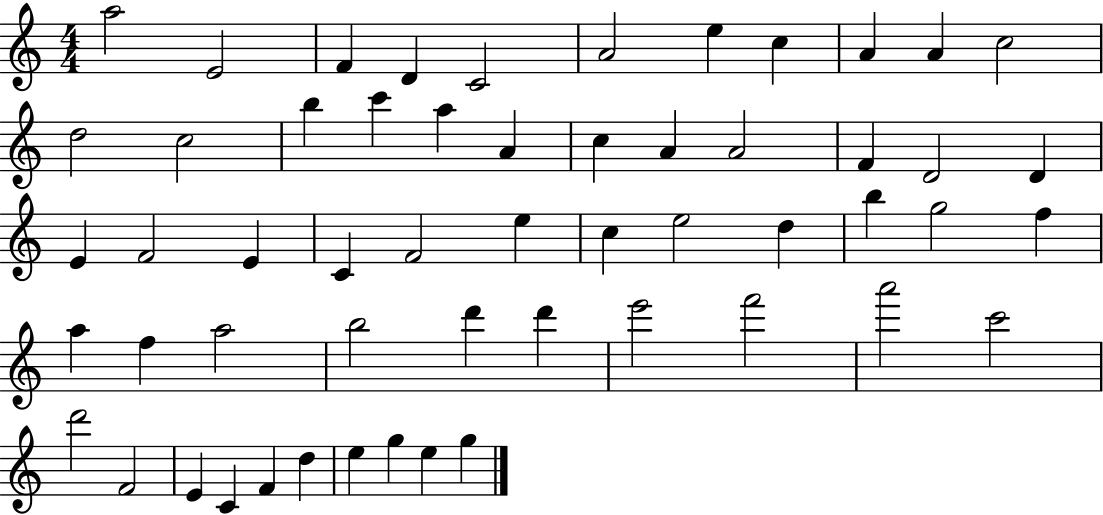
{
  \clef treble
  \numericTimeSignature
  \time 4/4
  \key c \major
  a''2 e'2 | f'4 d'4 c'2 | a'2 e''4 c''4 | a'4 a'4 c''2 | \break d''2 c''2 | b''4 c'''4 a''4 a'4 | c''4 a'4 a'2 | f'4 d'2 d'4 | \break e'4 f'2 e'4 | c'4 f'2 e''4 | c''4 e''2 d''4 | b''4 g''2 f''4 | \break a''4 f''4 a''2 | b''2 d'''4 d'''4 | e'''2 f'''2 | a'''2 c'''2 | \break d'''2 f'2 | e'4 c'4 f'4 d''4 | e''4 g''4 e''4 g''4 | \bar "|."
}